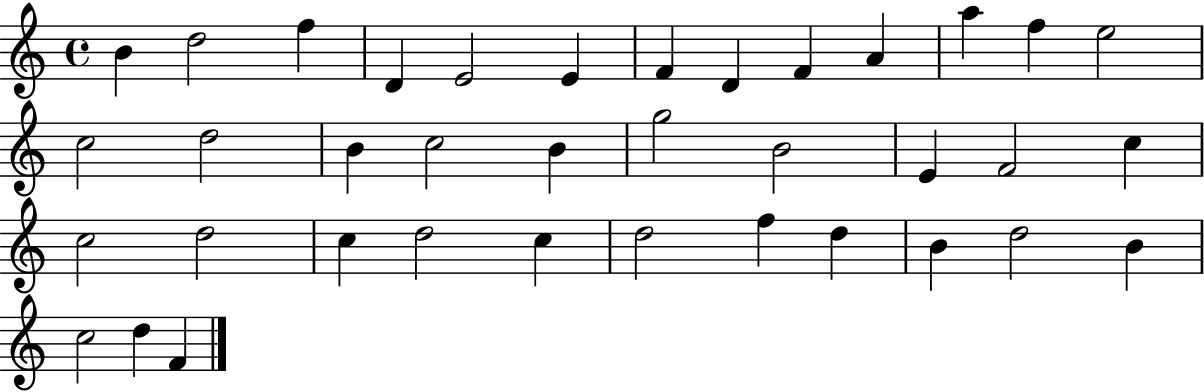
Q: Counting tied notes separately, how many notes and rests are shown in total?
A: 37